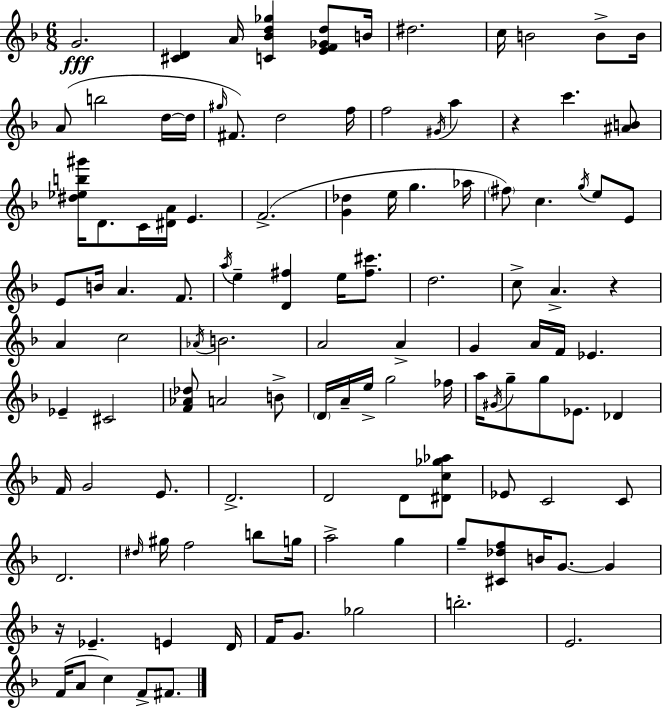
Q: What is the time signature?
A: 6/8